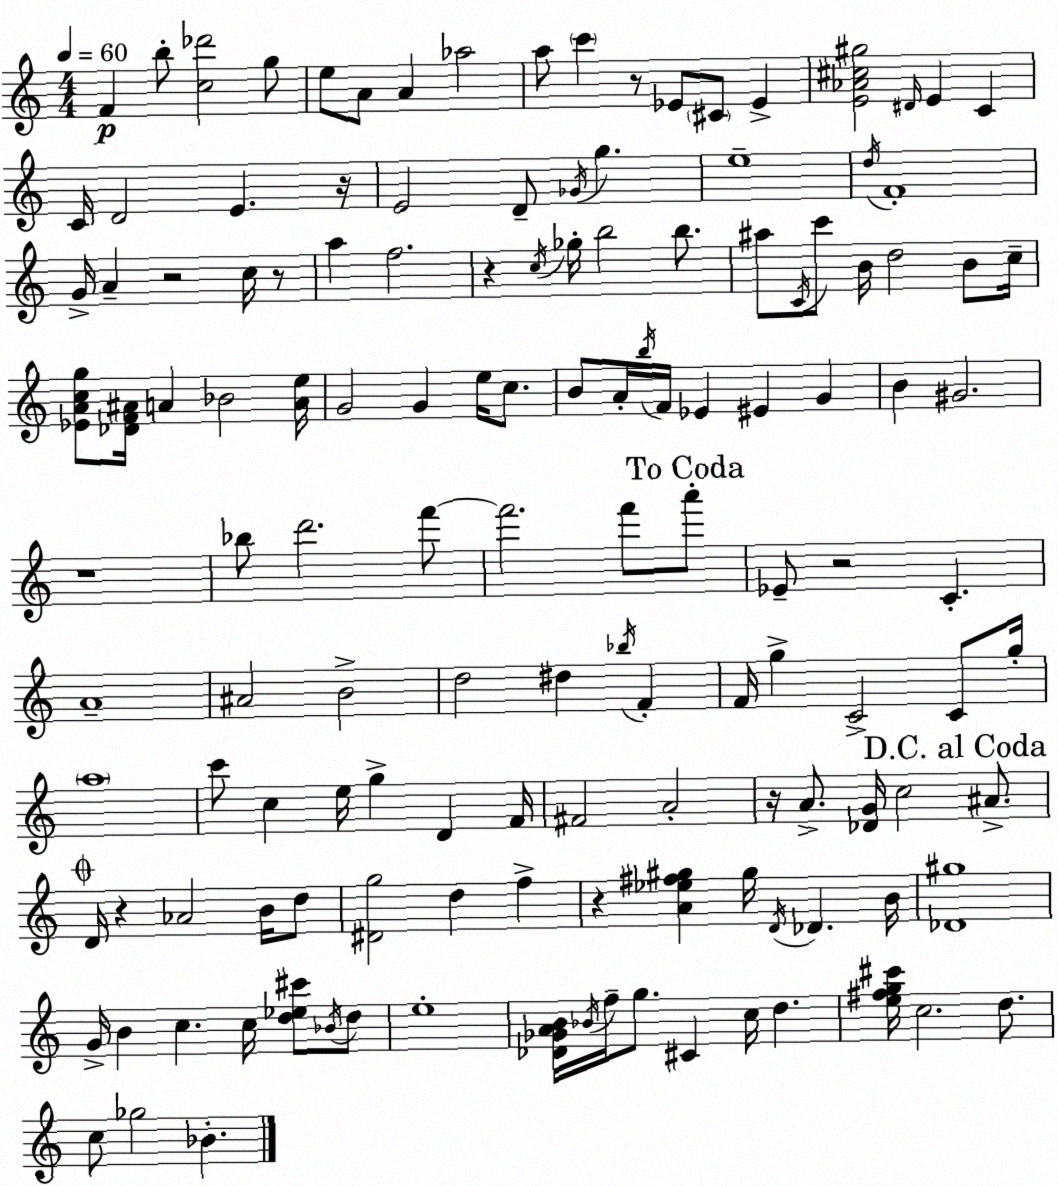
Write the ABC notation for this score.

X:1
T:
M:4/4
L:1/8
Q:1/4=60
K:Am
!p!F2 .b [c_d']4 g | e A A2 _a4 | a c'2 z _E ^C !accent!_E2 | [E_A^c^g]4 {^D/2} E2 =C2 |
C/2 D4 E3 z/2 | E4 !tenuto!D {/_G/2} =g3 | !tenuto!e8 | {/d/2} .F8 |
!accent!G/2 !tenuto!A2 z4 c/2 z | a2 f6 | z2 {/c/2} ._g/2 b4 b3/2 | ^a {/C/2} c' B/2 d4 B !tenuto!c/2 |
[_EAcg] [_DF^A]/2 =A2 _B4 [=A=e]/2 | G4 G2 e/2 c3/2 | B .A/2 {/b/2} F/2 _E2 ^E2 G2 | B2 ^G6 |
z8 | _b d'6 f'- | f'6 f' .a' "^To Coda"| !tenuto!_E z4 .C3 |
!tenuto!A8 | ^A4 !accent!B4 | d4 ^d2 {/_b/2} .F2 | F/2 !accent!g2 !accent!C4 C .g/2 |
a8 | c' c2 e/2 !accent!g2 D2 F/2 | ^F4 .A4 | z/2 !accent!A3/2 [_DG]/2 c4 !accent!^A3/2 "^D.C. al Coda"|
!coda!D/2 z2 _A4 B/2 d | [^Dg]4 =d2 !accent!f2 | z2 [A_e^f^g]2 ^g/2 {/D/2} _D3 B/2 | [_D^g]8 |
!accent!G/2 B2 c3 c/2 [d_e^c'] {/_B/2} d | .e8 | [_D_GAB]/2 {/_B/2} !tenuto!f/2 =g3/2 ^C2 =c/2 =d3 | [e^fg^c']/2 =c6 d3/2 |
c _g4 ._B3 |]